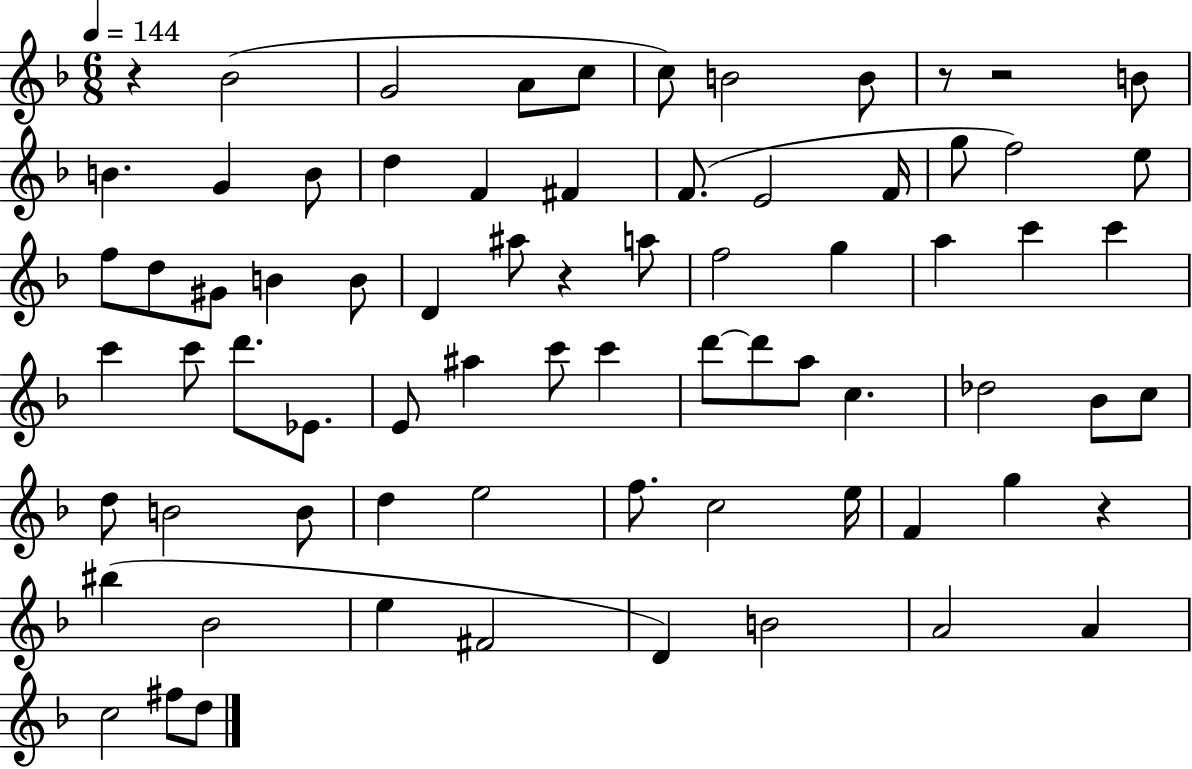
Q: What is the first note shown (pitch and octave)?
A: Bb4